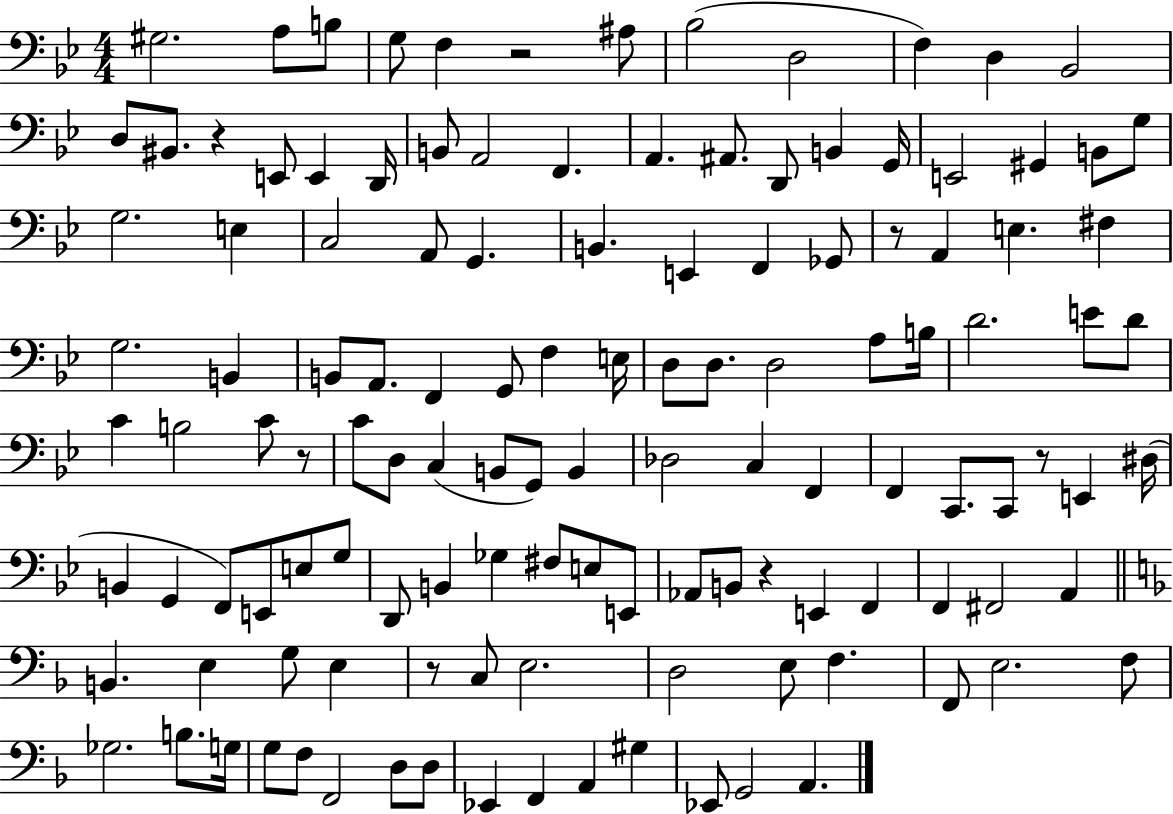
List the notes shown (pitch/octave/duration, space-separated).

G#3/h. A3/e B3/e G3/e F3/q R/h A#3/e Bb3/h D3/h F3/q D3/q Bb2/h D3/e B#2/e. R/q E2/e E2/q D2/s B2/e A2/h F2/q. A2/q. A#2/e. D2/e B2/q G2/s E2/h G#2/q B2/e G3/e G3/h. E3/q C3/h A2/e G2/q. B2/q. E2/q F2/q Gb2/e R/e A2/q E3/q. F#3/q G3/h. B2/q B2/e A2/e. F2/q G2/e F3/q E3/s D3/e D3/e. D3/h A3/e B3/s D4/h. E4/e D4/e C4/q B3/h C4/e R/e C4/e D3/e C3/q B2/e G2/e B2/q Db3/h C3/q F2/q F2/q C2/e. C2/e R/e E2/q D#3/s B2/q G2/q F2/e E2/e E3/e G3/e D2/e B2/q Gb3/q F#3/e E3/e E2/e Ab2/e B2/e R/q E2/q F2/q F2/q F#2/h A2/q B2/q. E3/q G3/e E3/q R/e C3/e E3/h. D3/h E3/e F3/q. F2/e E3/h. F3/e Gb3/h. B3/e. G3/s G3/e F3/e F2/h D3/e D3/e Eb2/q F2/q A2/q G#3/q Eb2/e G2/h A2/q.